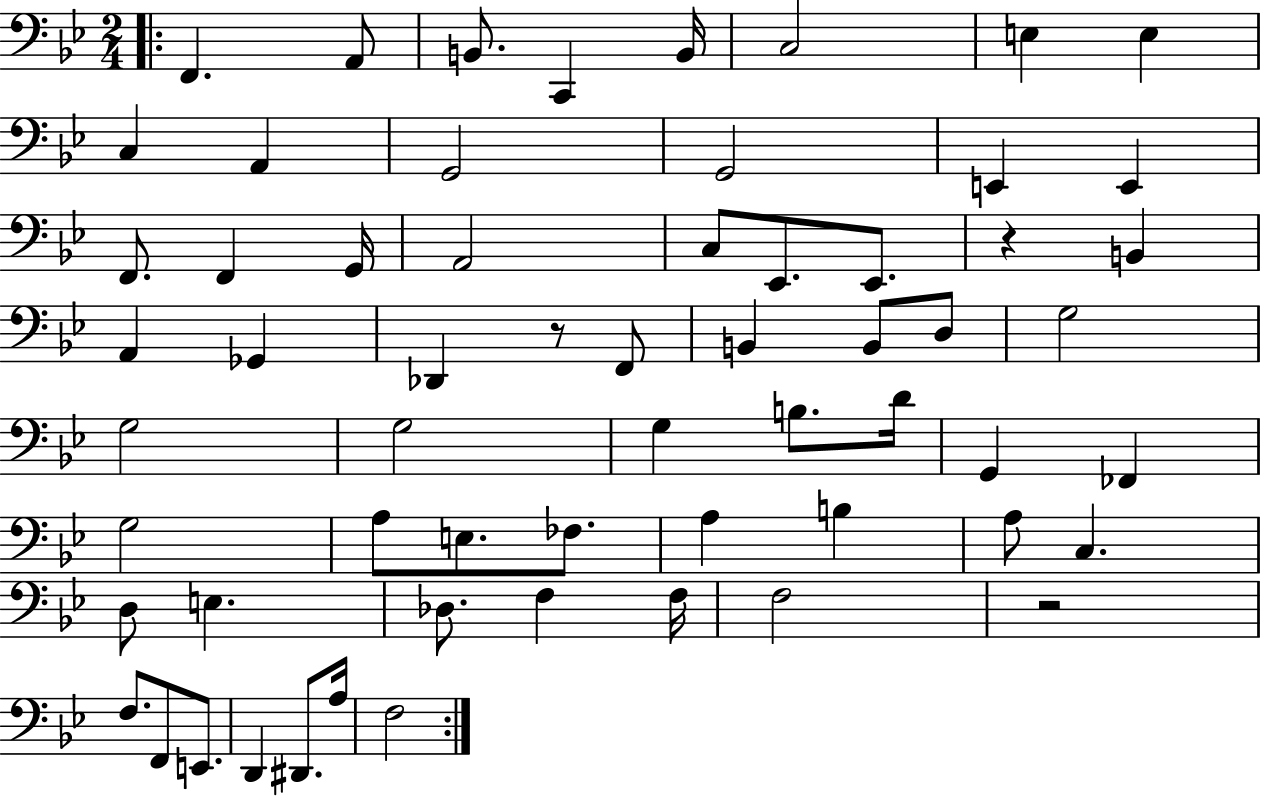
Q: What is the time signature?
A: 2/4